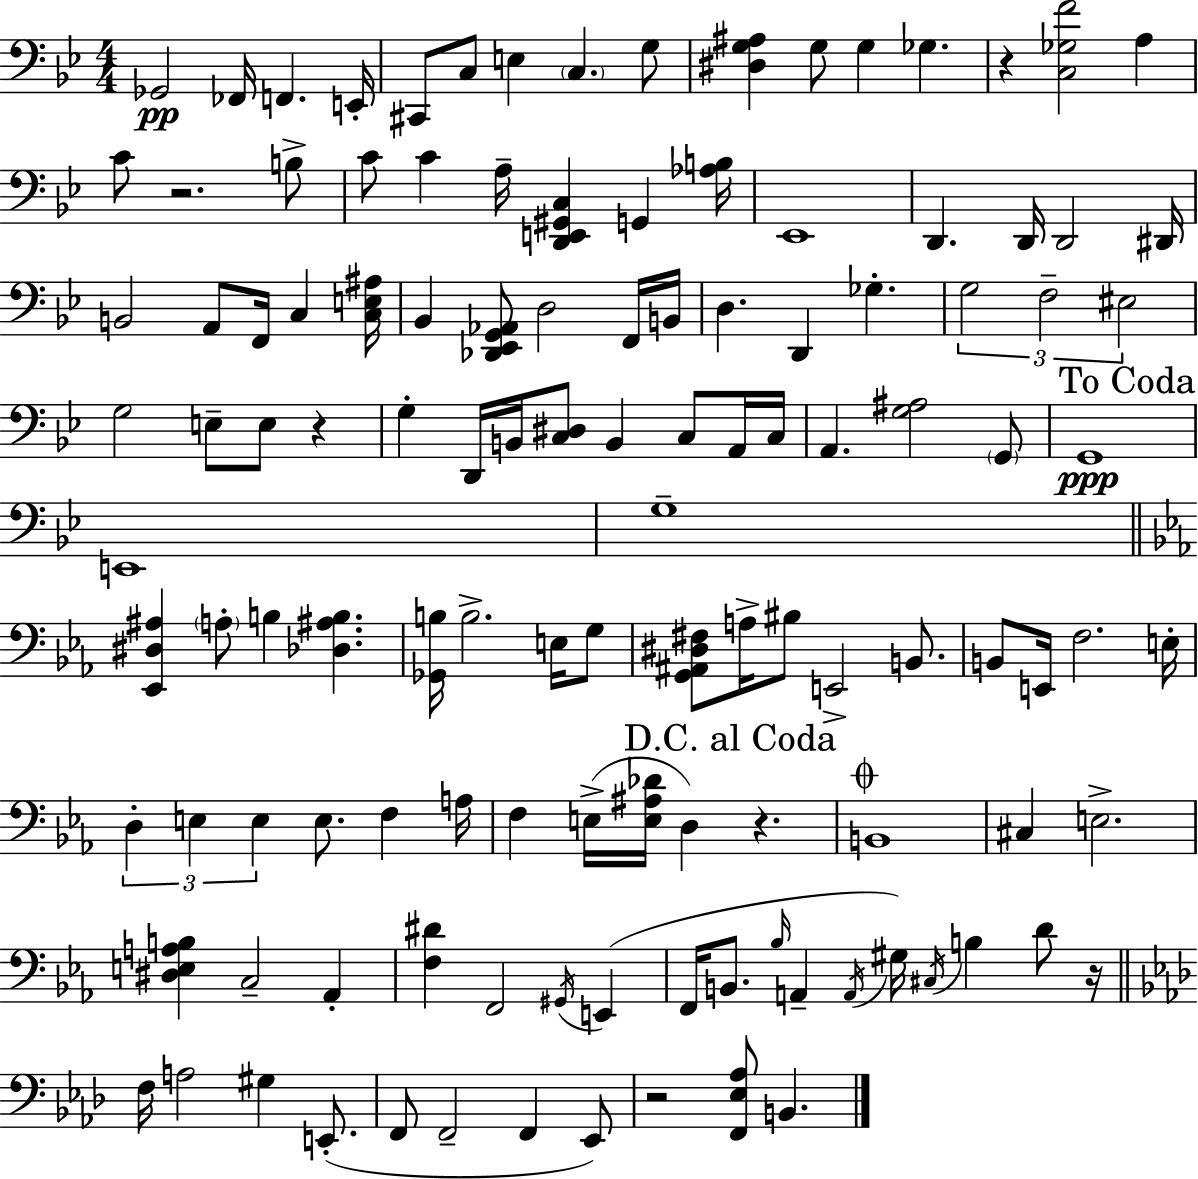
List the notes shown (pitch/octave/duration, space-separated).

Gb2/h Fb2/s F2/q. E2/s C#2/e C3/e E3/q C3/q. G3/e [D#3,G3,A#3]/q G3/e G3/q Gb3/q. R/q [C3,Gb3,F4]/h A3/q C4/e R/h. B3/e C4/e C4/q A3/s [D2,E2,G#2,C3]/q G2/q [Ab3,B3]/s Eb2/w D2/q. D2/s D2/h D#2/s B2/h A2/e F2/s C3/q [C3,E3,A#3]/s Bb2/q [Db2,Eb2,G2,Ab2]/e D3/h F2/s B2/s D3/q. D2/q Gb3/q. 3(G3/h F3/h E#3/h) G3/h E3/e E3/e R/q G3/q D2/s B2/s [C3,D#3]/e B2/q C3/e A2/s C3/s A2/q. [G3,A#3]/h G2/e G2/w E2/w G3/w [Eb2,D#3,A#3]/q A3/e B3/q [Db3,A#3,B3]/q. [Gb2,B3]/s B3/h. E3/s G3/e [G2,A#2,D#3,F#3]/e A3/s B#3/e E2/h B2/e. B2/e E2/s F3/h. E3/s 3(D3/q E3/q E3/q) E3/e. F3/q A3/s F3/q E3/s [E3,A#3,Db4]/s D3/q R/q. B2/w C#3/q E3/h. [D#3,E3,A3,B3]/q C3/h Ab2/q [F3,D#4]/q F2/h {G#2/s} E2/q F2/s B2/e. {Bb3/s} A2/q {A2/s} G#3/s {C#3/s} B3/q D4/e R/s F3/s A3/h G#3/q E2/e. F2/e F2/h F2/q Eb2/e R/h [F2,Eb3,Ab3]/e B2/q.